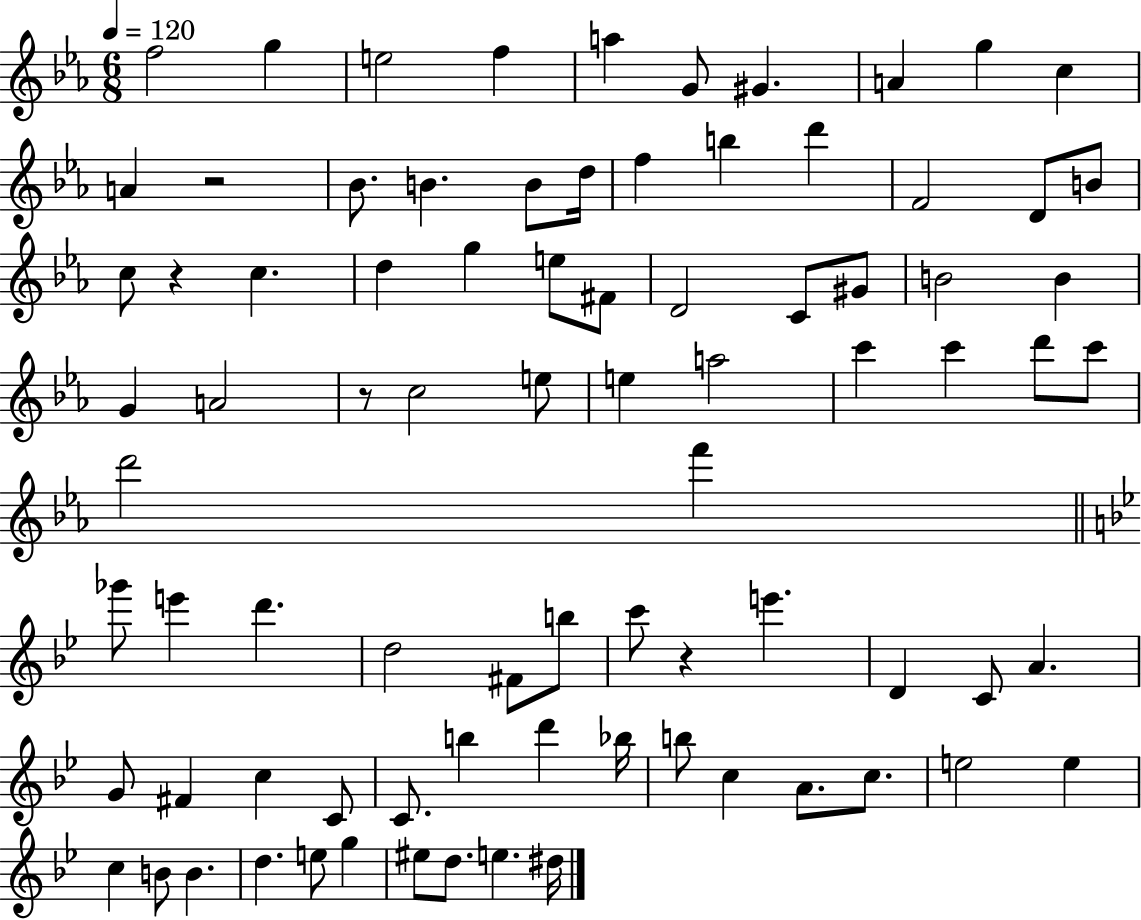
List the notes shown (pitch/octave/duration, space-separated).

F5/h G5/q E5/h F5/q A5/q G4/e G#4/q. A4/q G5/q C5/q A4/q R/h Bb4/e. B4/q. B4/e D5/s F5/q B5/q D6/q F4/h D4/e B4/e C5/e R/q C5/q. D5/q G5/q E5/e F#4/e D4/h C4/e G#4/e B4/h B4/q G4/q A4/h R/e C5/h E5/e E5/q A5/h C6/q C6/q D6/e C6/e D6/h F6/q Gb6/e E6/q D6/q. D5/h F#4/e B5/e C6/e R/q E6/q. D4/q C4/e A4/q. G4/e F#4/q C5/q C4/e C4/e. B5/q D6/q Bb5/s B5/e C5/q A4/e. C5/e. E5/h E5/q C5/q B4/e B4/q. D5/q. E5/e G5/q E#5/e D5/e. E5/q. D#5/s